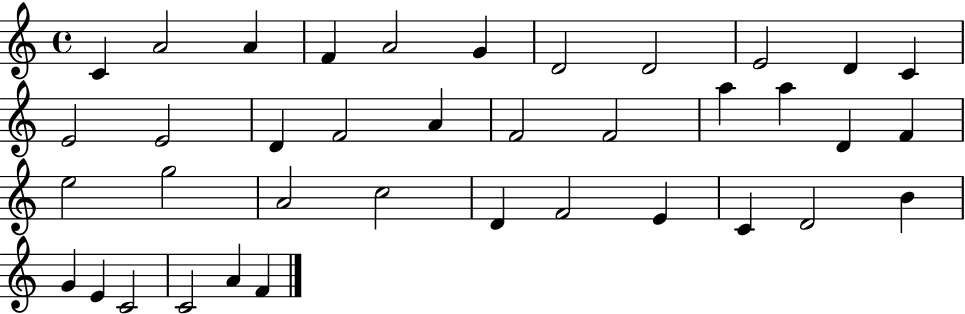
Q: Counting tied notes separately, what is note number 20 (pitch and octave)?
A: A5